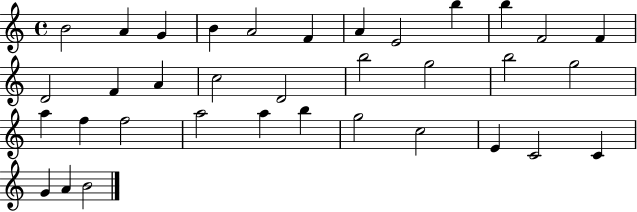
X:1
T:
M:C
L:1/8
K:C
B4 A2 G2 | B2 A4 F2 | A2 E4 b2 | b2 F4 F2 |
D4 F2 A2 | c4 D4 | b4 g4 | b4 g4 |
a2 f2 f4 | a4 a2 b2 | g4 c4 | E2 C4 C2 |
G2 A2 B4 |]